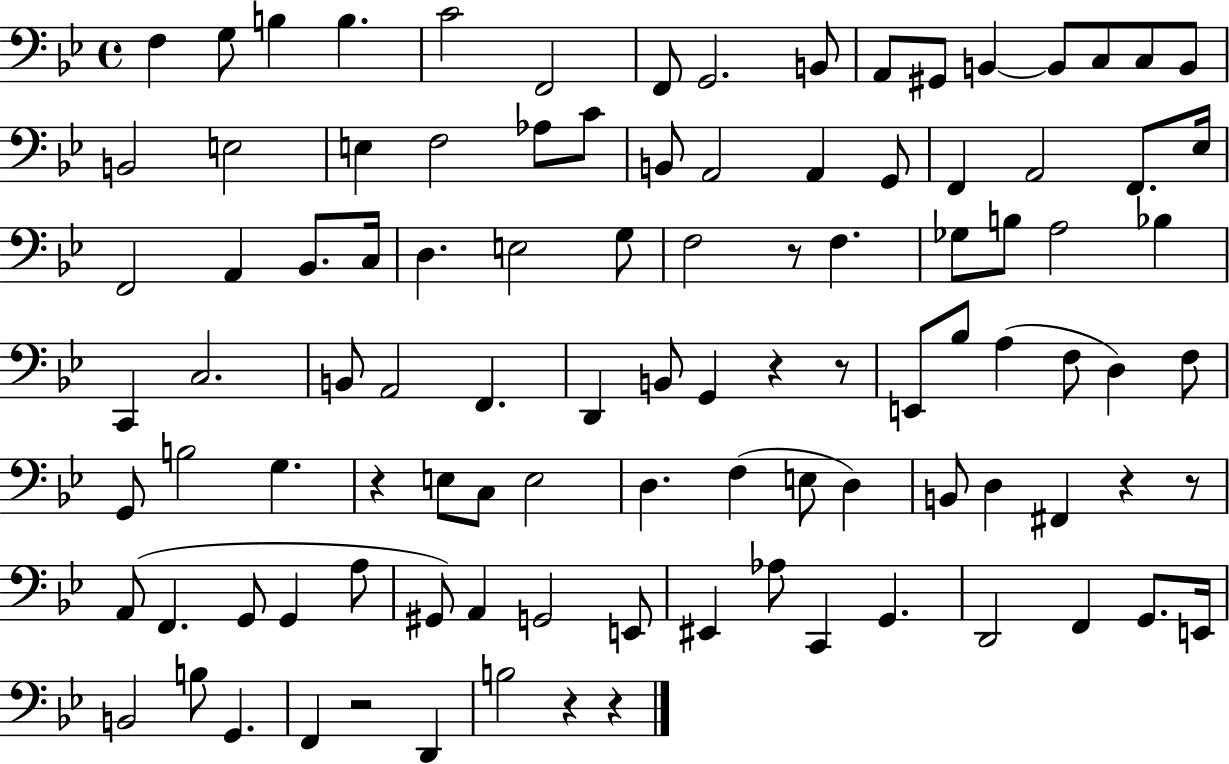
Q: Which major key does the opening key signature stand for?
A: Bb major